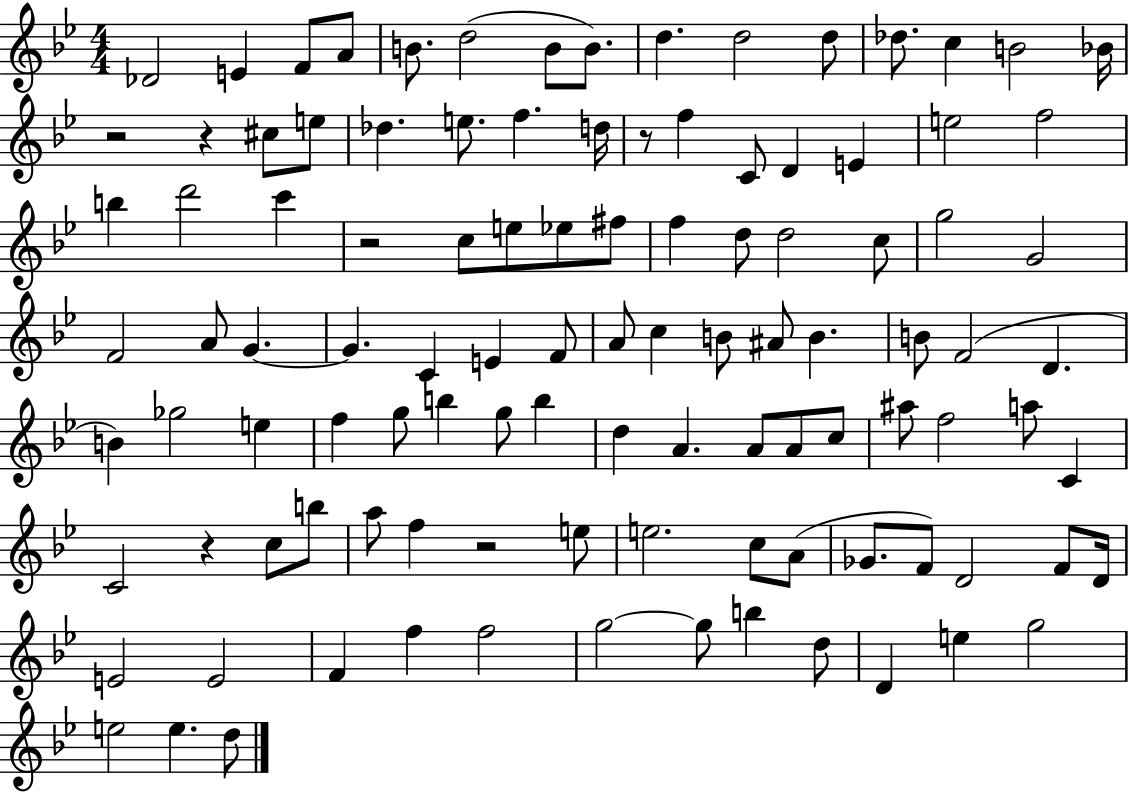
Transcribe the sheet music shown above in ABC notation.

X:1
T:
M:4/4
L:1/8
K:Bb
_D4 =E2 F A | =B3/2 (d4 =B =B3/2) | d3 d4 d | _d3/2 c2 =B4 _B/2 |
z4 z2 ^c =e | _d3 =e3/2 f3 =d/2 | z f2 C D2 =E2 | =e4 f4 |
=b2 d'4 c'2 | z4 c =e _e ^f | f2 d d4 c | g4 G4 |
F4 A G3- | G3 C2 =E2 F | A c2 =B ^A =B3 | =B (F4 D3 |
=B2) _g4 =e2 | f2 g =b2 g =b2 | d2 A3 A A c | ^a f4 =a C2 |
C4 z2 c =b | a f2 z4 =e | =e6 c (A | _G3/2 F) D4 F D/2 |
=E4 =E4 | F2 f2 f4 | g4- g =b2 d | D2 =e2 g4 |
=e4 =e3 d |]